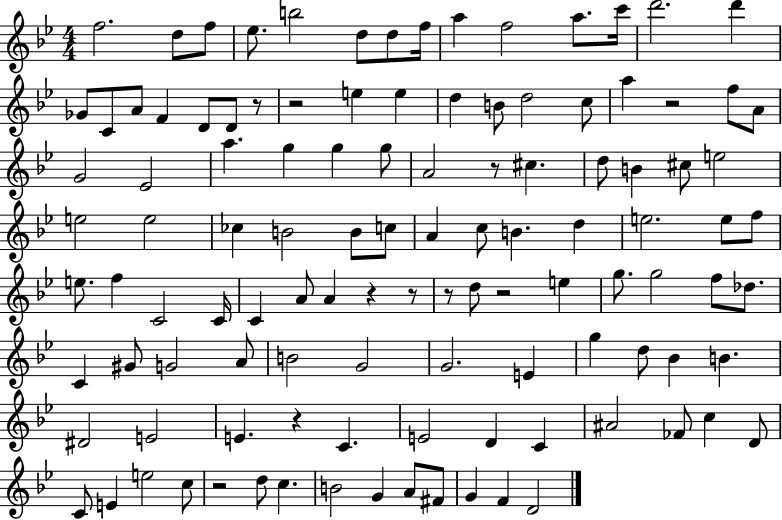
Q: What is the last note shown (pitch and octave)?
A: D4